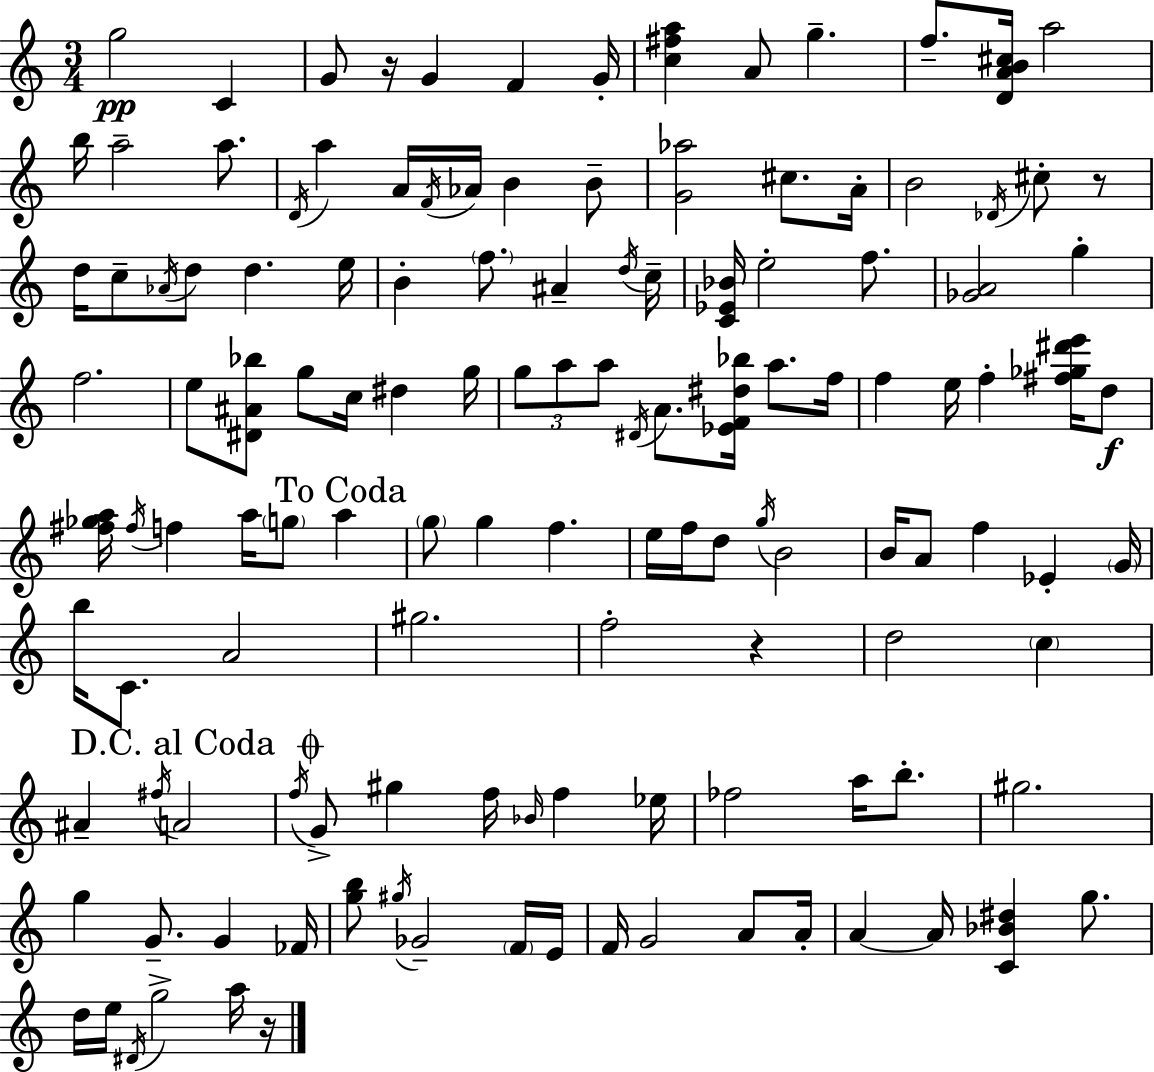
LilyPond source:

{
  \clef treble
  \numericTimeSignature
  \time 3/4
  \key a \minor
  g''2\pp c'4 | g'8 r16 g'4 f'4 g'16-. | <c'' fis'' a''>4 a'8 g''4.-- | f''8.-- <d' a' b' cis''>16 a''2 | \break b''16 a''2-- a''8. | \acciaccatura { d'16 } a''4 a'16 \acciaccatura { f'16 } aes'16 b'4 b'8-- | <g' aes''>2 cis''8. a'16-. | b'2 \acciaccatura { des'16 } cis''8-. r8 | \break d''16 c''8-- \acciaccatura { aes'16 } d''8 d''4. e''16 | b'4-. \parenthesize f''8. ais'4-- \acciaccatura { d''16 } c''16-- | <c' ees' bes'>16 e''2-. f''8. | <ges' a'>2 g''4-. | \break f''2. | e''8 <dis' ais' bes''>8 g''8 c''16 dis''4 g''16 | \tuplet 3/2 { g''8 a''8 a''8 } \acciaccatura { dis'16 } a'8. <ees' f' dis'' bes''>16 a''8. f''16 | f''4 e''16 f''4-. <fis'' ges'' dis''' e'''>16 d''8\f | \break <fis'' ges'' a''>16 \acciaccatura { fis''16 } f''4 a''16 \parenthesize g''8 a''4 | \once \override Score.RehearsalMark.break-visibility = #begin-of-line-invisible \once \override Score.RehearsalMark.self-alignment-X = #RIGHT \mark "To Coda" \parenthesize g''8 g''4 f''4. | e''16 f''16 d''8 \acciaccatura { g''16 } b'2 | b'16 a'8 f''4 ees'4-. \parenthesize g'16 | \break b''16 c'8. a'2 | gis''2. | f''2-. r4 | d''2 \parenthesize c''4 | \break ais'4-- \acciaccatura { fis''16 } a'2 | \once \override Score.RehearsalMark.break-visibility = #begin-of-line-invisible \once \override Score.RehearsalMark.self-alignment-X = #RIGHT \mark "D.C. al Coda" \acciaccatura { f''16 } <>^\markup { \musicglyph "scripts.coda" } g'8-> gis''4 f''16 \grace { bes'16 } f''4 ees''16 | fes''2 a''16 b''8.-. | gis''2. | \break g''4 g'8.-- g'4 fes'16 | <g'' b''>8 \acciaccatura { gis''16 } ges'2-- \parenthesize f'16 e'16 | f'16 g'2 a'8 a'16-. | a'4~ a'16 <c' bes' dis''>4 g''8. | \break d''16 e''16 \acciaccatura { dis'16 } g''2-> a''16 r16 | \bar "|."
}